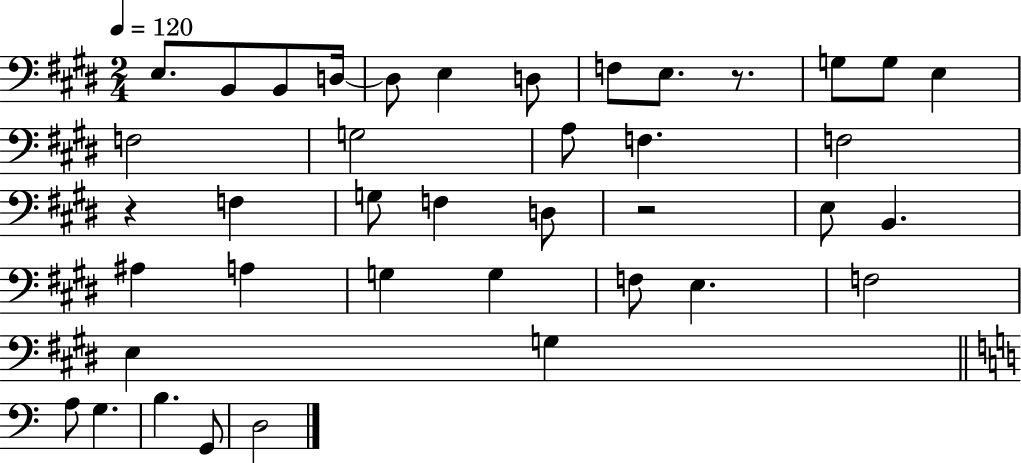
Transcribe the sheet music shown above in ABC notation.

X:1
T:
M:2/4
L:1/8
Q:1/4=120
K:E clef=bass
E,3/2 B,, B,, =D,/2- | =D, E,2 =D, | =F, E,3/2 z3/2 | =G, =G, E,2 |
=F,4 | =G,4 | A, =F,3 | =F,4 |
z2 =F,2 | =G, =F,2 =D, | z4 | E, B,,3 |
^A,2 =A,2 | =G,2 =G,2 | =F, E,3 | =F,4 |
E,2 =G,2 ||
K:C clef=bass
A, G,3 | B,3 G,, | D,4 |]